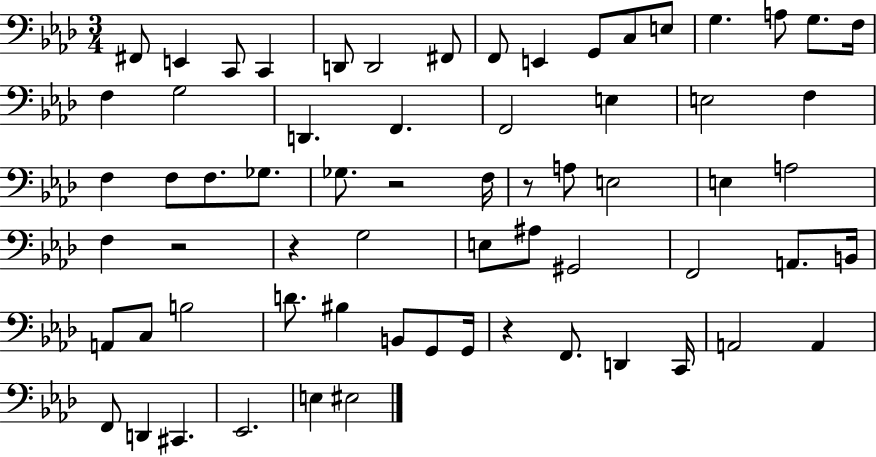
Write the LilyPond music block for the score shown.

{
  \clef bass
  \numericTimeSignature
  \time 3/4
  \key aes \major
  fis,8 e,4 c,8 c,4 | d,8 d,2 fis,8 | f,8 e,4 g,8 c8 e8 | g4. a8 g8. f16 | \break f4 g2 | d,4. f,4. | f,2 e4 | e2 f4 | \break f4 f8 f8. ges8. | ges8. r2 f16 | r8 a8 e2 | e4 a2 | \break f4 r2 | r4 g2 | e8 ais8 gis,2 | f,2 a,8. b,16 | \break a,8 c8 b2 | d'8. bis4 b,8 g,8 g,16 | r4 f,8. d,4 c,16 | a,2 a,4 | \break f,8 d,4 cis,4. | ees,2. | e4 eis2 | \bar "|."
}